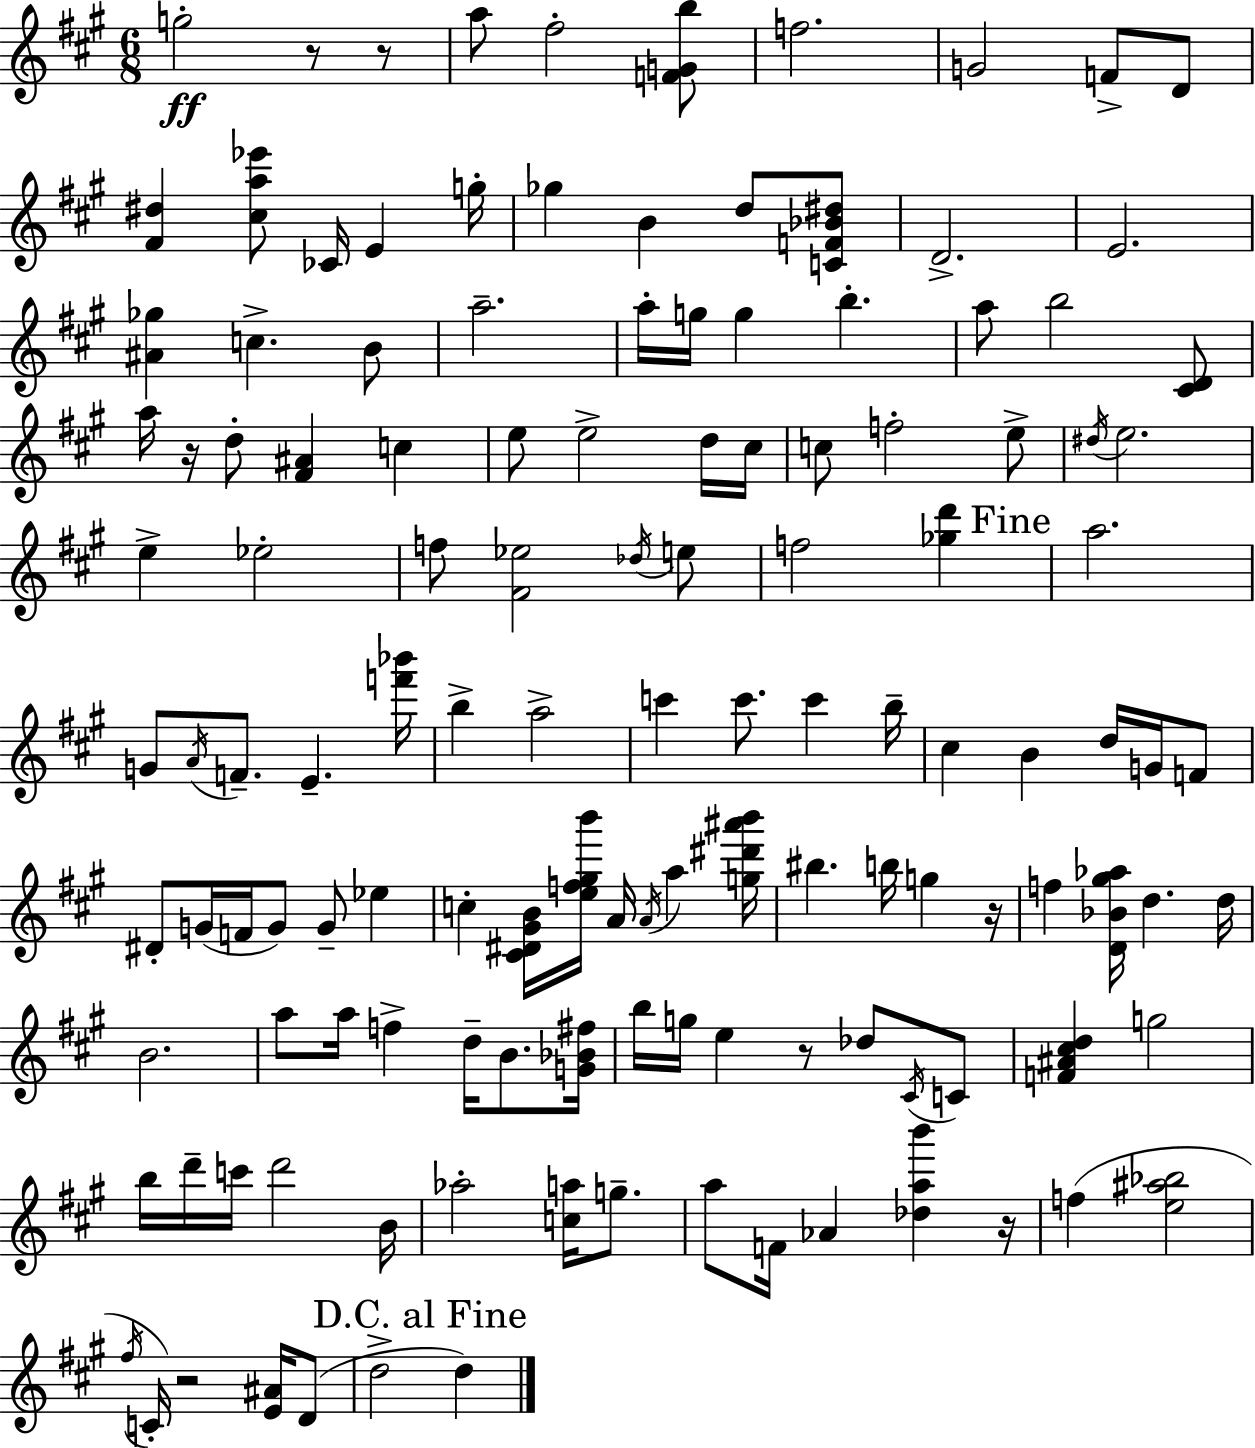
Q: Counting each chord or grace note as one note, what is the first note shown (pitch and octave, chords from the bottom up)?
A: G5